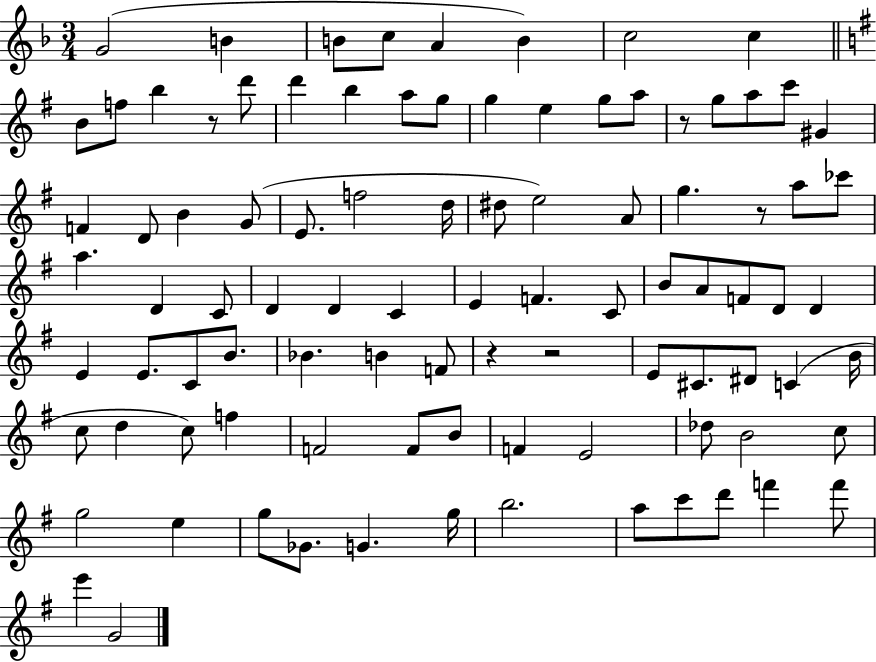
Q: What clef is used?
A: treble